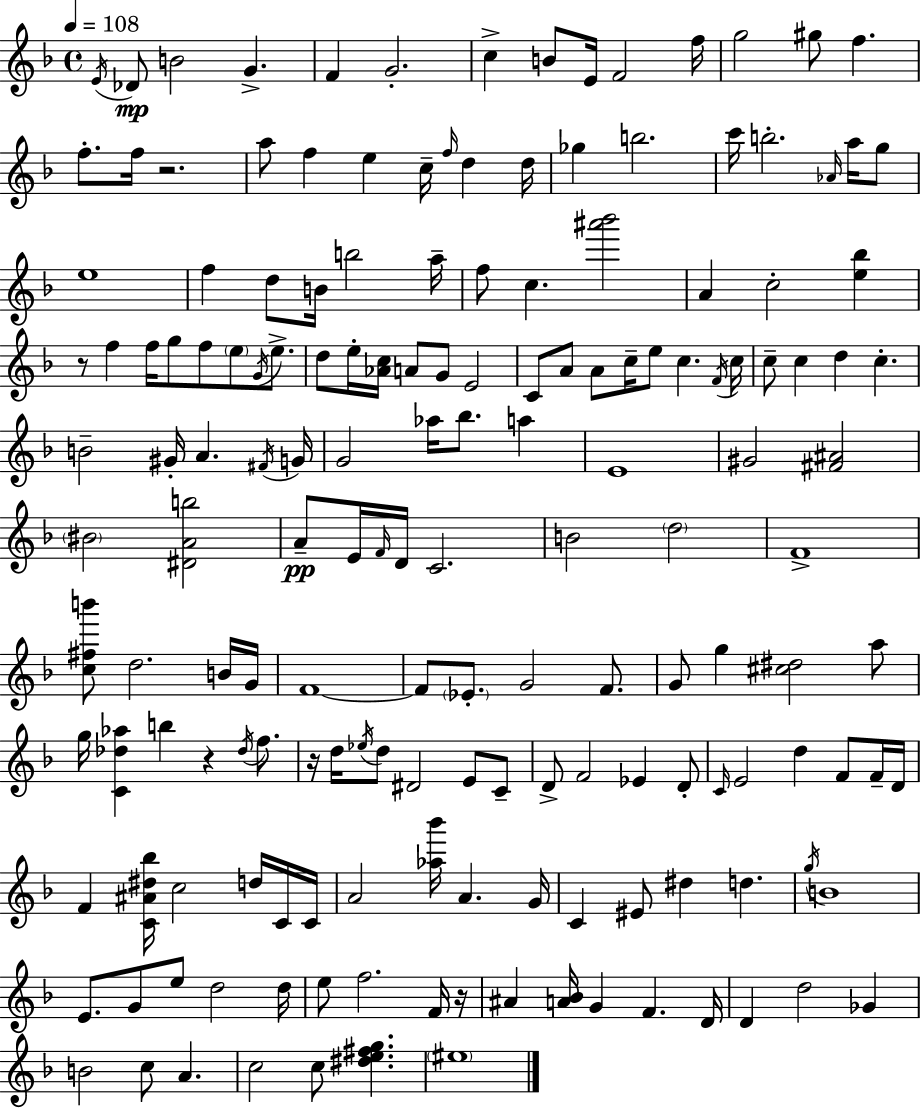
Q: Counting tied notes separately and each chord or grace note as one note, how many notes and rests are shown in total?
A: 167